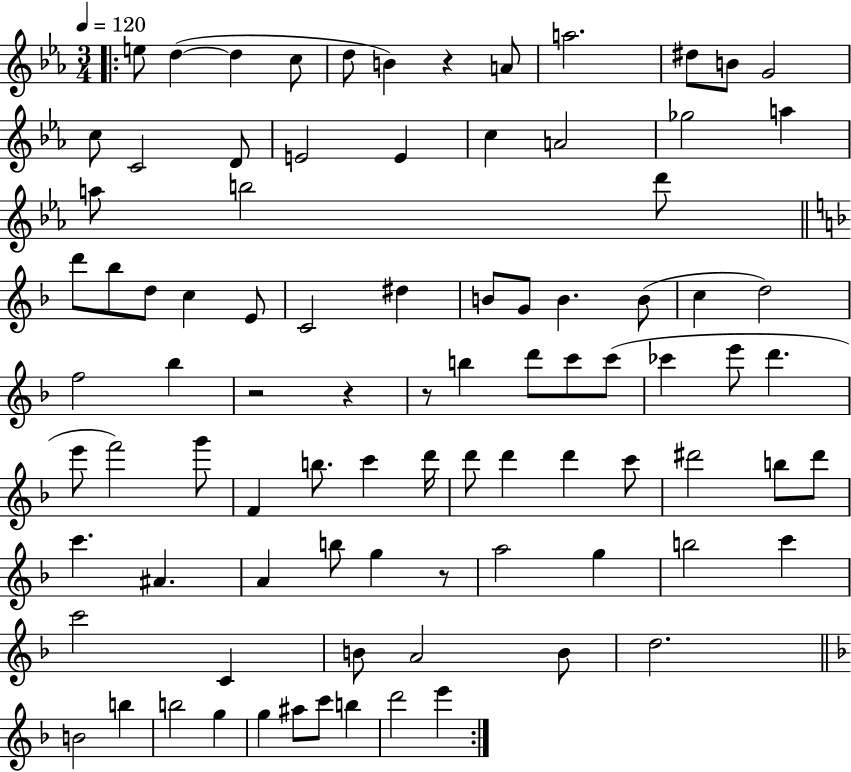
E5/e D5/q D5/q C5/e D5/e B4/q R/q A4/e A5/h. D#5/e B4/e G4/h C5/e C4/h D4/e E4/h E4/q C5/q A4/h Gb5/h A5/q A5/e B5/h D6/e D6/e Bb5/e D5/e C5/q E4/e C4/h D#5/q B4/e G4/e B4/q. B4/e C5/q D5/h F5/h Bb5/q R/h R/q R/e B5/q D6/e C6/e C6/e Cb6/q E6/e D6/q. E6/e F6/h G6/e F4/q B5/e. C6/q D6/s D6/e D6/q D6/q C6/e D#6/h B5/e D#6/e C6/q. A#4/q. A4/q B5/e G5/q R/e A5/h G5/q B5/h C6/q C6/h C4/q B4/e A4/h B4/e D5/h. B4/h B5/q B5/h G5/q G5/q A#5/e C6/e B5/q D6/h E6/q